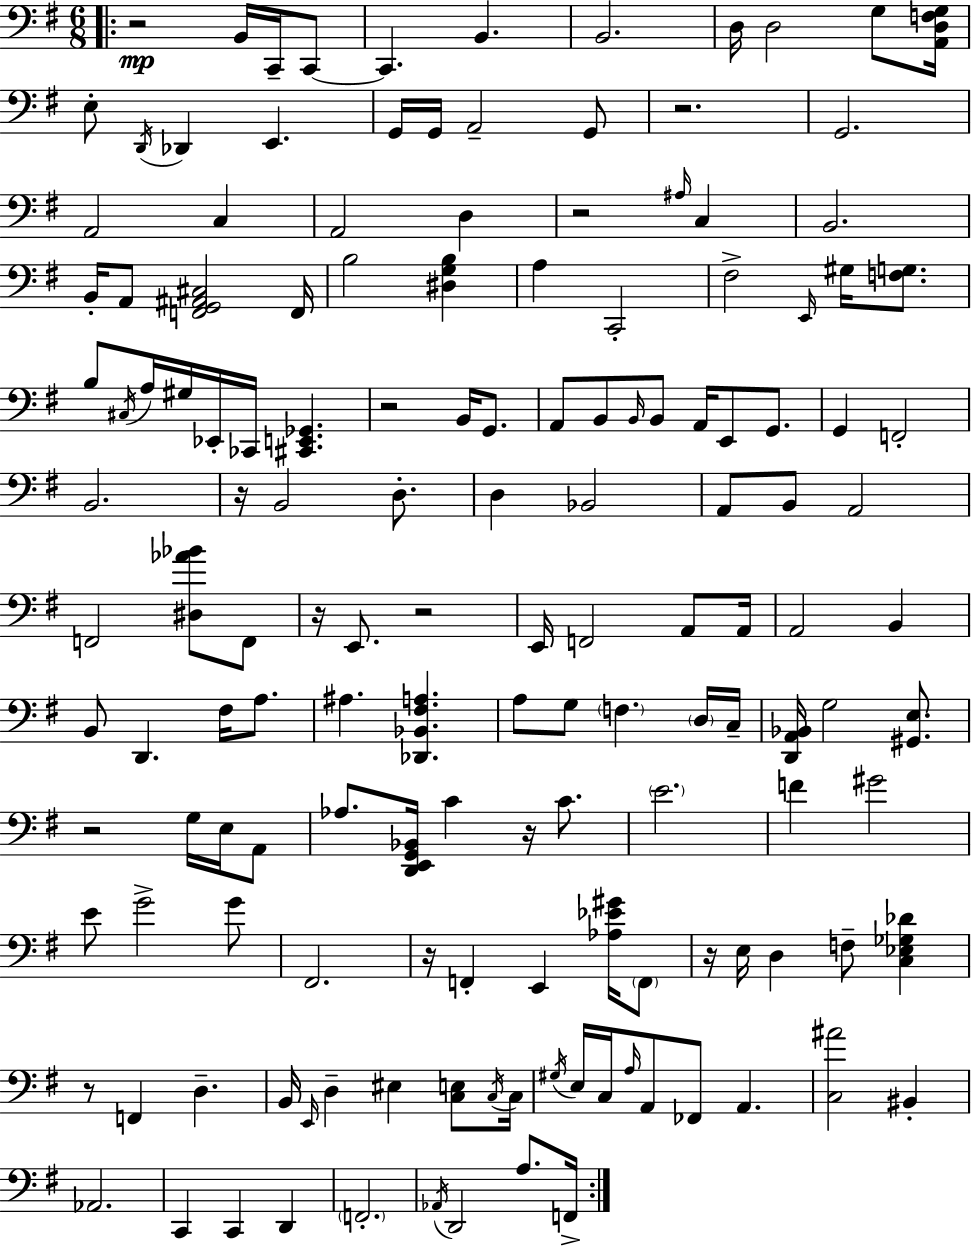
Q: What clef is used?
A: bass